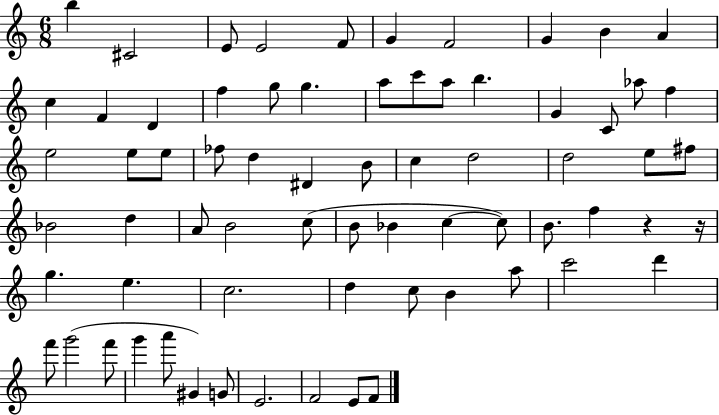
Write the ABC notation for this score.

X:1
T:
M:6/8
L:1/8
K:C
b2 ^C4 | E E4 F | G2 F4 | G2 B2 A2 |
c2 F2 D2 | f2 g g3 | a c' a b3 | G2 C _a f2 |
e4 e e | _f d2 ^D2 B | c2 d4 | d4 e ^f |
_B4 d2 | A B4 (c | B _B2 c2- c) | B3/2 f2 z2 z/2 |
g3 e3 | c6 | d2 c B2 a | c'4 d'2 |
f' (g'4 f' | g'2 a' ^G2) =G | E6 | F4 E F |]